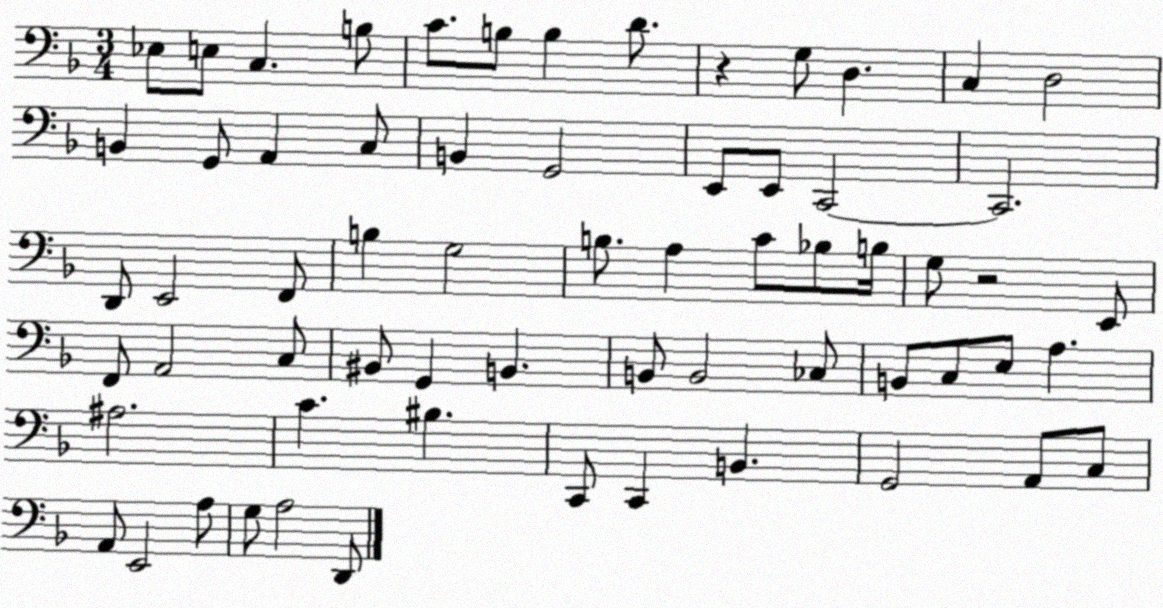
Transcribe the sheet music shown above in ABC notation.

X:1
T:
M:3/4
L:1/8
K:F clef=bass
_E, =E, C,3 =B, | C3/2 =B, =B,2 D3/2 | z2 G, D,3 | C,2 D,4 |
=B,,2 G,, A,,2 C, | =B,,2 G,,4 | E,, E,, C,,4- | C,,6 |
D,, E,,4 F,, | =B,2 G,4 | =B,3/2 A,2 C _B, =B,/2 | G, z4 E,, |
F,, A,,4 C, | ^B,, G,,2 =B,,3 | =B,, =B,,4 _C, | =B,, C, E, A,3 |
^A,6 | C3 ^B,3 | C,, C,,2 =B,,3 | G,,4 A,, C, |
A,, E,,4 A, | G, A,4 D,, |]